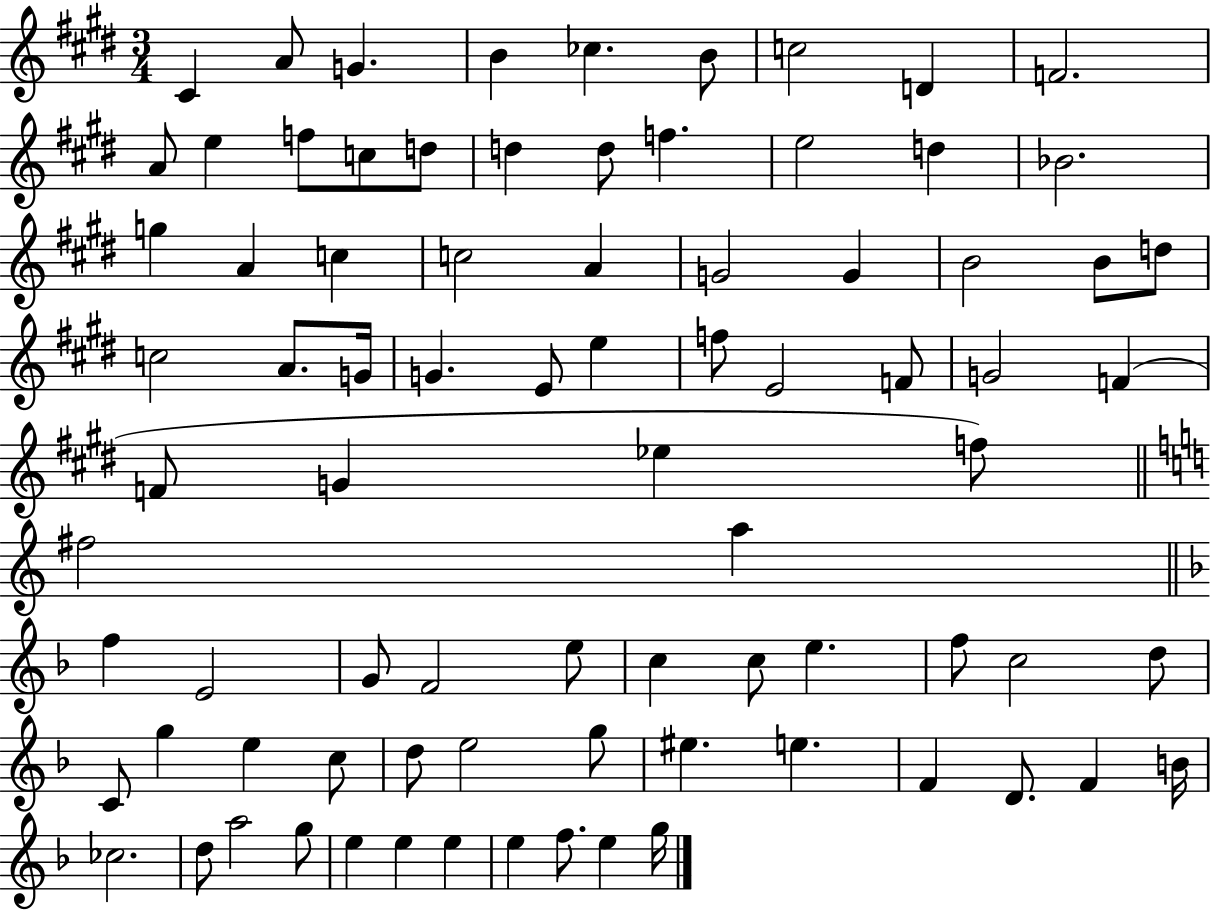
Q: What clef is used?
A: treble